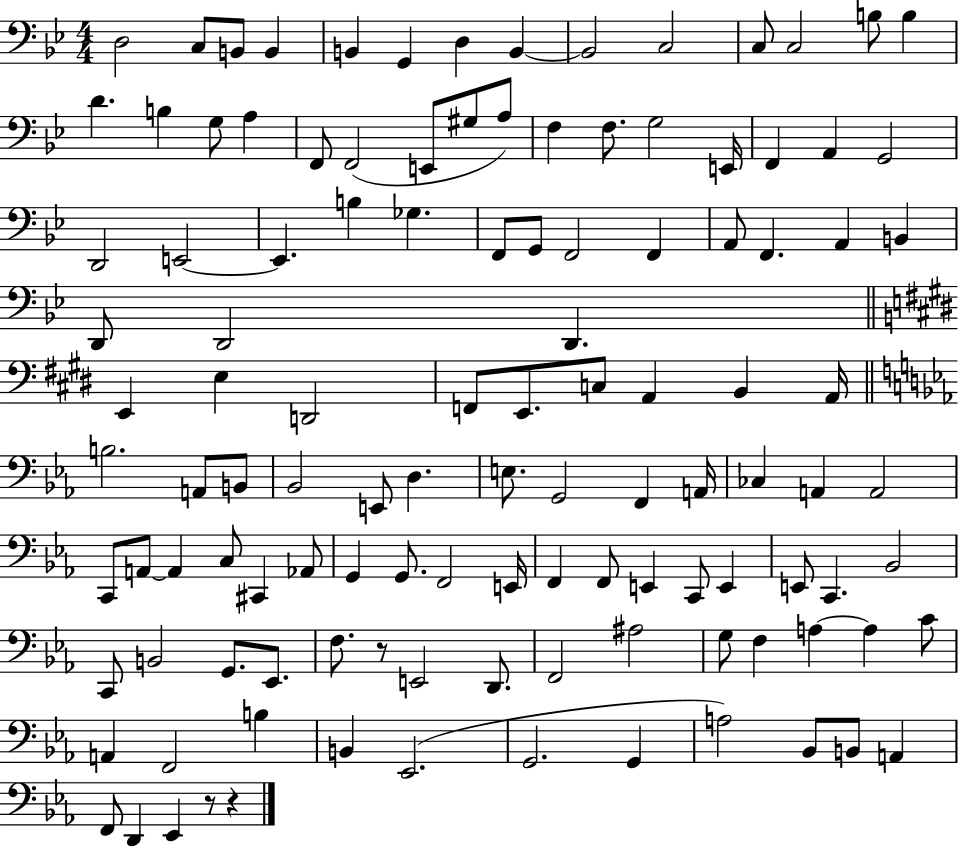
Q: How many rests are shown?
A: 3